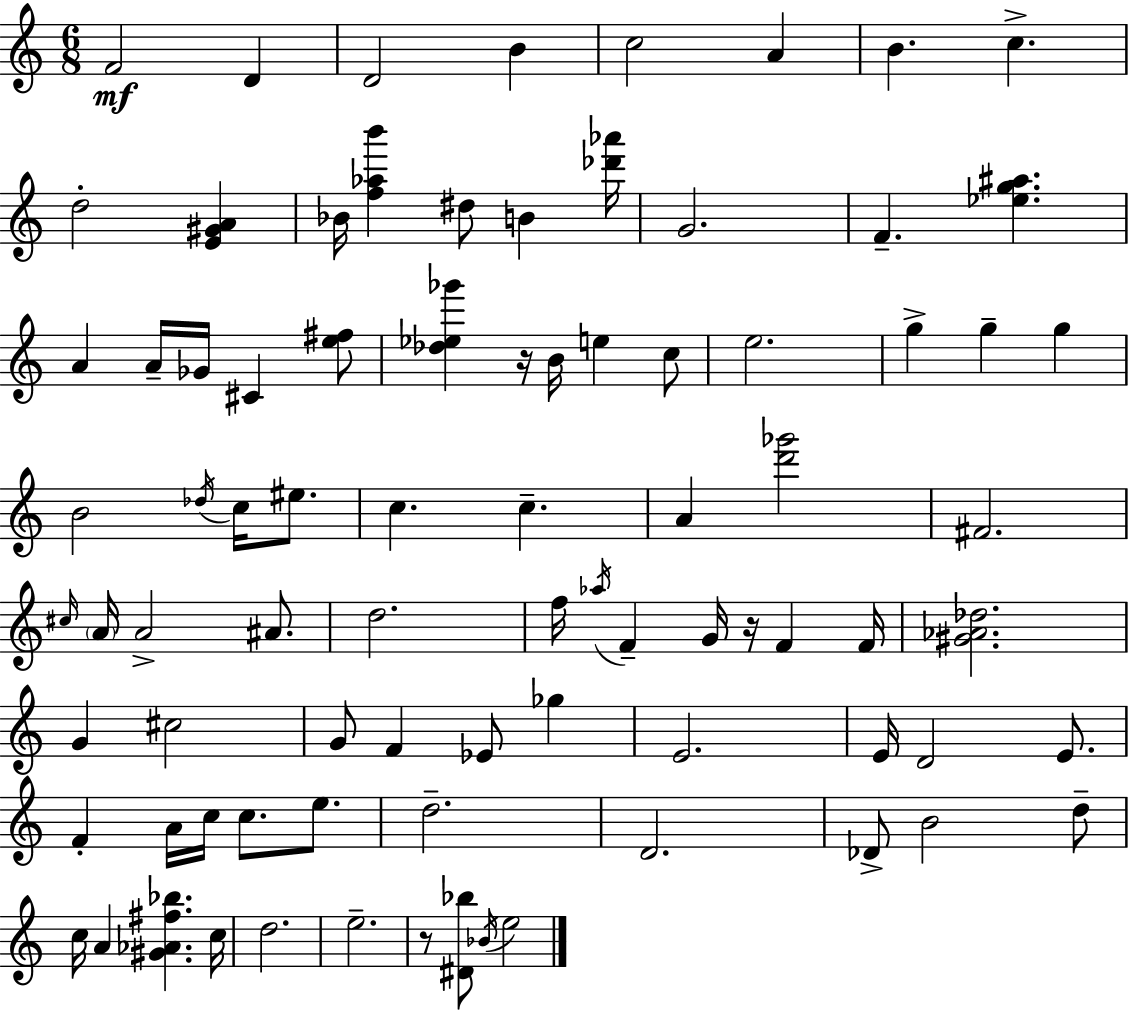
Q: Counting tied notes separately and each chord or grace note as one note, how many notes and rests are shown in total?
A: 84